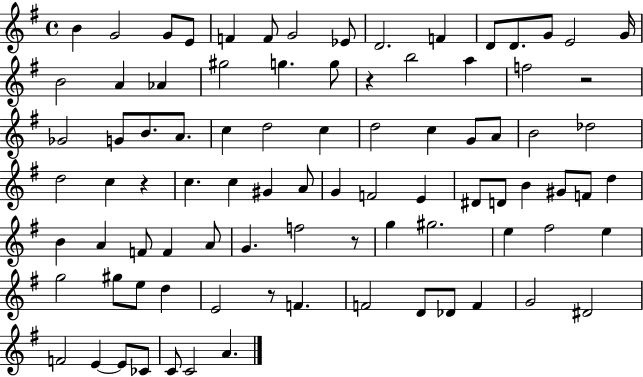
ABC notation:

X:1
T:
M:C
L:1/8
K:G
B2 G4 G E | =F2 =F G4 _E | D6 =F2 | D D3/2 G E4 G/2 |
B4 A2 _A2 | ^g4 =g3 =g | z2 b4 a2 | =f4 z4 |
_G4 =G B3/2 A3/2 | c2 d4 c2 | d4 c2 G A | B4 _d4 |
d4 c2 z2 | c3 c2 ^G2 A | G2 =F4 E2 | ^D =D B2 ^G =F =d2 |
B2 A2 =F =F2 A | G3 =f4 z | g2 ^g6 | e2 f4 e2 |
g4 ^g e d2 | E4 z =F3 | =F4 D _D =F2 | G4 ^D4 |
=F4 E2- E _C | C C4 A3 |]